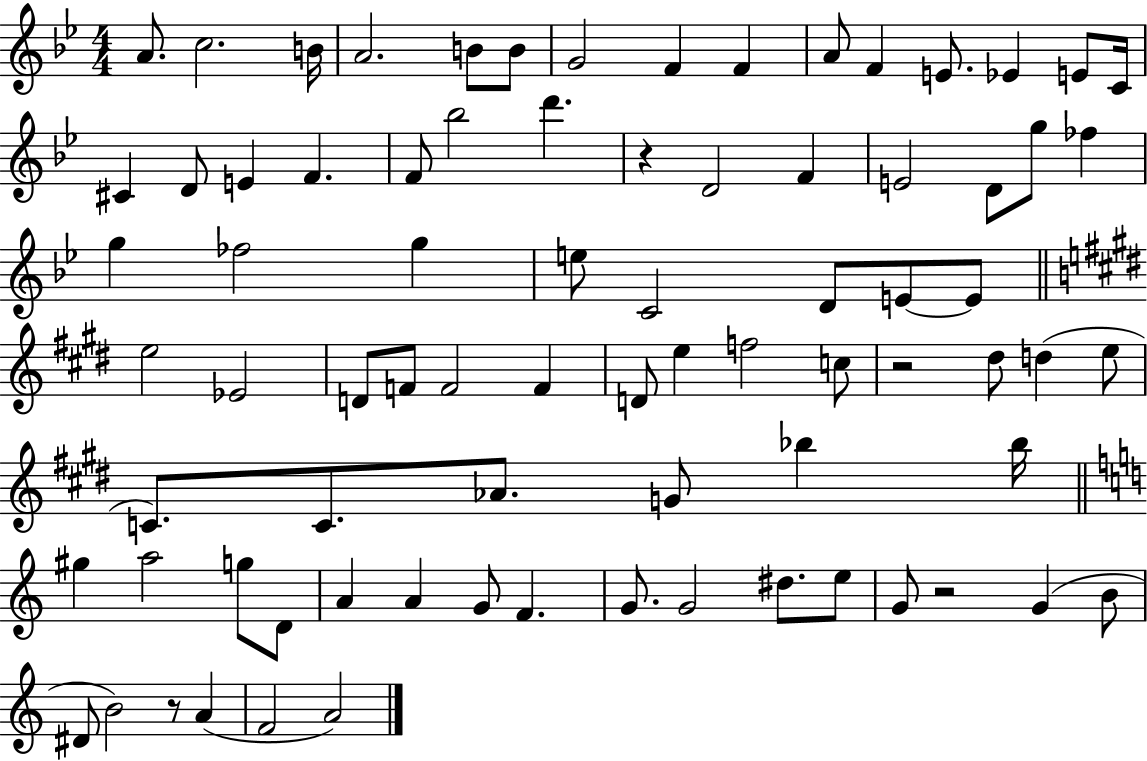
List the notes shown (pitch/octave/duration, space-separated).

A4/e. C5/h. B4/s A4/h. B4/e B4/e G4/h F4/q F4/q A4/e F4/q E4/e. Eb4/q E4/e C4/s C#4/q D4/e E4/q F4/q. F4/e Bb5/h D6/q. R/q D4/h F4/q E4/h D4/e G5/e Fb5/q G5/q Fb5/h G5/q E5/e C4/h D4/e E4/e E4/e E5/h Eb4/h D4/e F4/e F4/h F4/q D4/e E5/q F5/h C5/e R/h D#5/e D5/q E5/e C4/e. C4/e. Ab4/e. G4/e Bb5/q Bb5/s G#5/q A5/h G5/e D4/e A4/q A4/q G4/e F4/q. G4/e. G4/h D#5/e. E5/e G4/e R/h G4/q B4/e D#4/e B4/h R/e A4/q F4/h A4/h